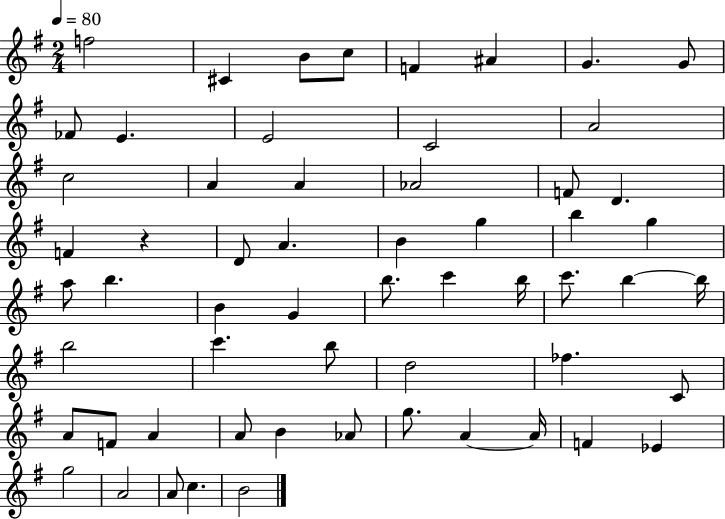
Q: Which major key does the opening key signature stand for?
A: G major